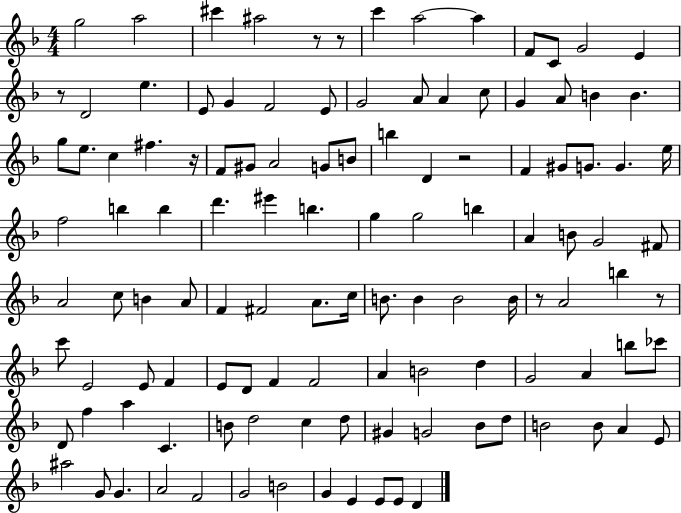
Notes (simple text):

G5/h A5/h C#6/q A#5/h R/e R/e C6/q A5/h A5/q F4/e C4/e G4/h E4/q R/e D4/h E5/q. E4/e G4/q F4/h E4/e G4/h A4/e A4/q C5/e G4/q A4/e B4/q B4/q. G5/e E5/e. C5/q F#5/q. R/s F4/e G#4/e A4/h G4/e B4/e B5/q D4/q R/h F4/q G#4/e G4/e. G4/q. E5/s F5/h B5/q B5/q D6/q. E#6/q B5/q. G5/q G5/h B5/q A4/q B4/e G4/h F#4/e A4/h C5/e B4/q A4/e F4/q F#4/h A4/e. C5/s B4/e. B4/q B4/h B4/s R/e A4/h B5/q R/e C6/e E4/h E4/e F4/q E4/e D4/e F4/q F4/h A4/q B4/h D5/q G4/h A4/q B5/e Cb6/e D4/e F5/q A5/q C4/q. B4/e D5/h C5/q D5/e G#4/q G4/h Bb4/e D5/e B4/h B4/e A4/q E4/e A#5/h G4/e G4/q. A4/h F4/h G4/h B4/h G4/q E4/q E4/e E4/e D4/q